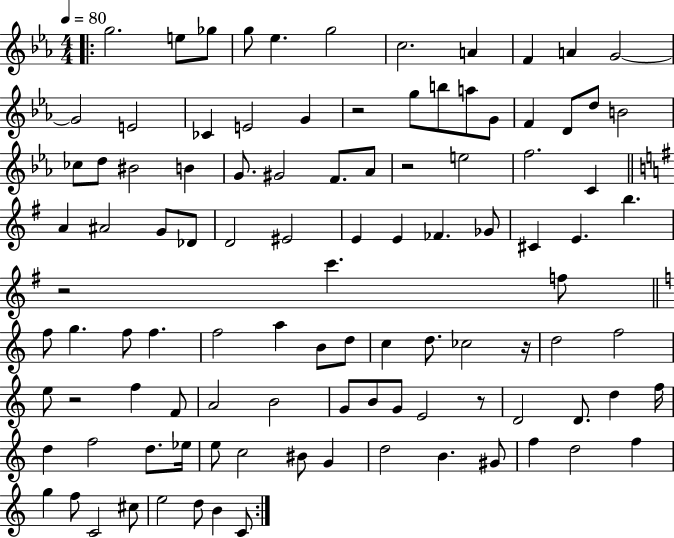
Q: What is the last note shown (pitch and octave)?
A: C4